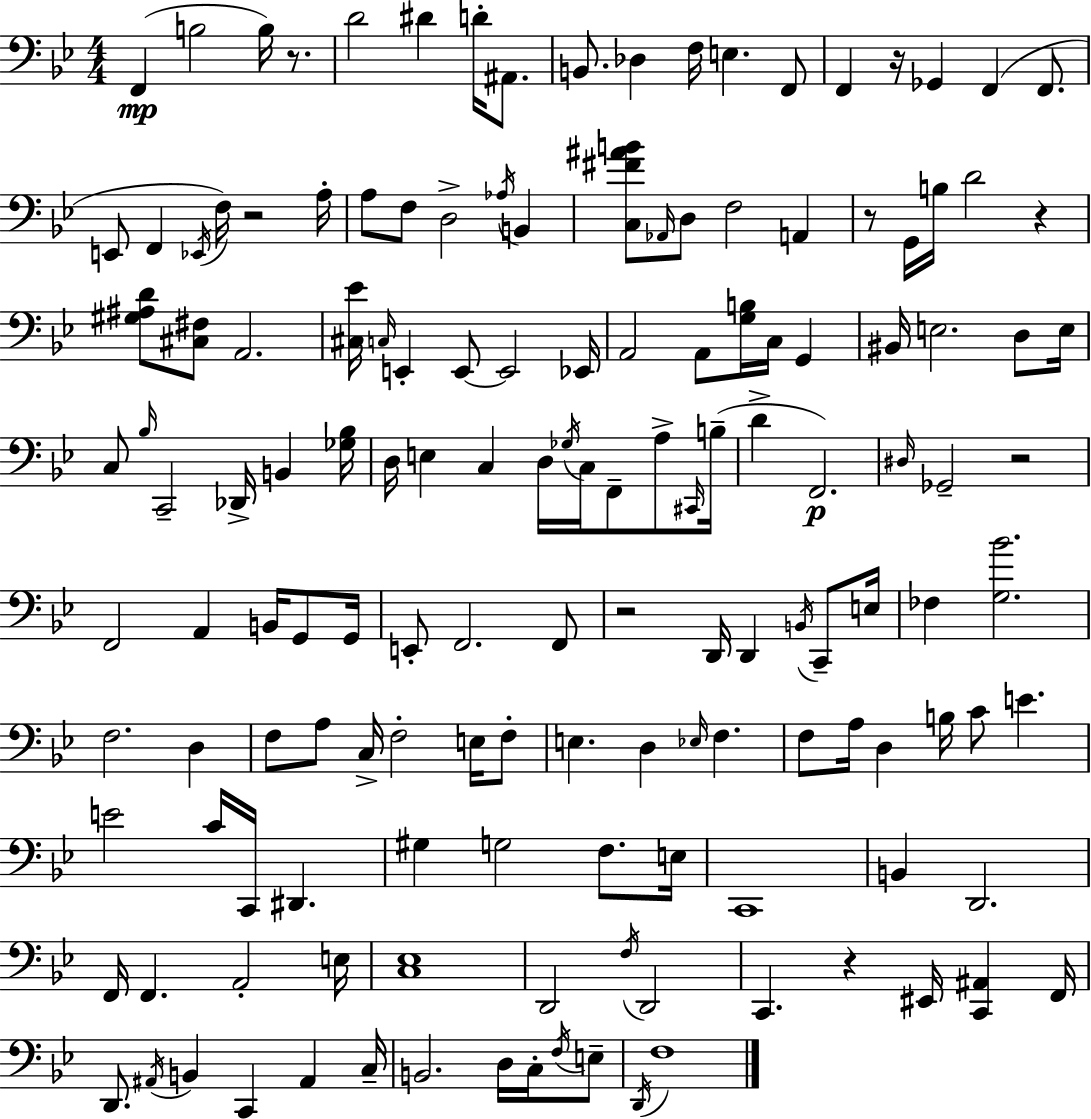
F2/q B3/h B3/s R/e. D4/h D#4/q D4/s A#2/e. B2/e. Db3/q F3/s E3/q. F2/e F2/q R/s Gb2/q F2/q F2/e. E2/e F2/q {Eb2/s} F3/s R/h A3/s A3/e F3/e D3/h {Ab3/s} B2/q [C3,F#4,A#4,B4]/e {Ab2/s} D3/e F3/h A2/q R/e G2/s B3/s D4/h R/q [G#3,A#3,D4]/e [C#3,F#3]/e A2/h. [C#3,Eb4]/s {C3/s} E2/q E2/e E2/h Eb2/s A2/h A2/e [G3,B3]/s C3/s G2/q B#2/s E3/h. D3/e E3/s C3/e {Bb3/s} C2/h Db2/s B2/q [Gb3,Bb3]/s D3/s E3/q C3/q D3/s {Gb3/s} C3/s F2/e A3/e {C#2/s} B3/s D4/q F2/h. {D#3/s} Gb2/h R/h F2/h A2/q B2/s G2/e G2/s E2/e F2/h. F2/e R/h D2/s D2/q {B2/s} C2/e E3/s Fb3/q [G3,Bb4]/h. F3/h. D3/q F3/e A3/e C3/s F3/h E3/s F3/e E3/q. D3/q {Eb3/s} F3/q. F3/e A3/s D3/q B3/s C4/e E4/q. E4/h C4/s C2/s D#2/q. G#3/q G3/h F3/e. E3/s C2/w B2/q D2/h. F2/s F2/q. A2/h E3/s [C3,Eb3]/w D2/h {F3/s} D2/h C2/q. R/q E#2/s [C2,A#2]/q F2/s D2/e. {A#2/s} B2/q C2/q A#2/q C3/s B2/h. D3/s C3/s {F3/s} E3/e {D2/s} F3/w